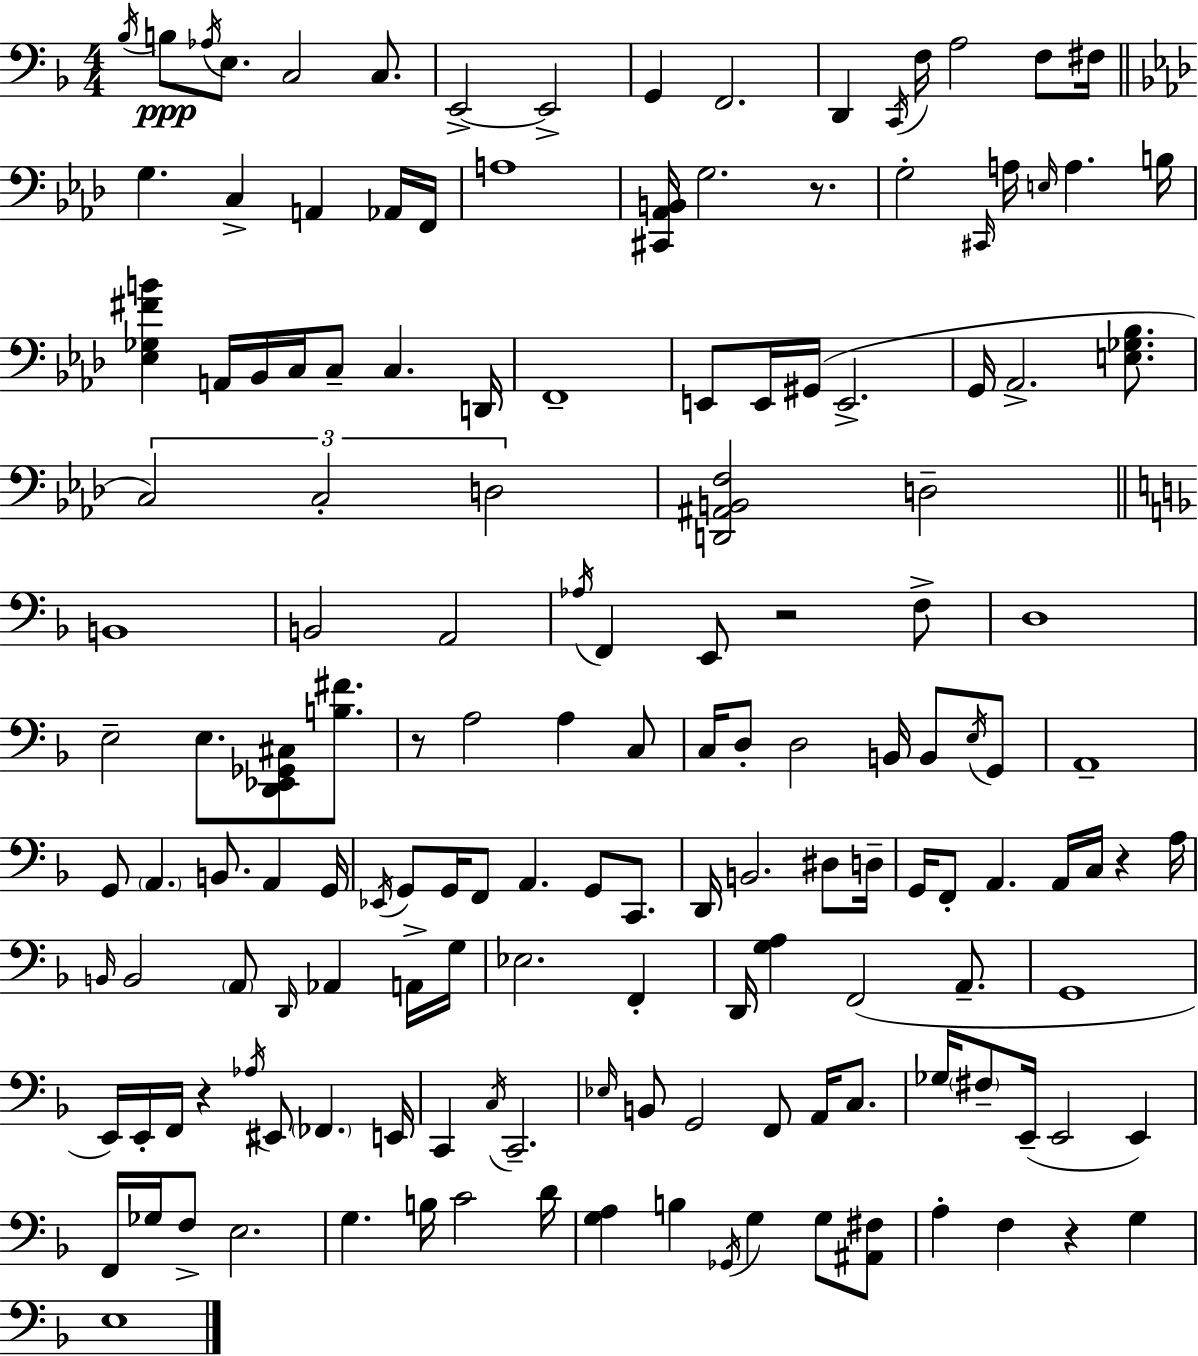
X:1
T:
M:4/4
L:1/8
K:Dm clef=bass
{/B,/2} !ppp!=B, {/_A,/2} E,3/2 C,4 C,3/2 | !accent!E,,4- !accent!E,,4 | G,,2 F,,6 | D,,2 {/C,,/2} F,/2 A,4 F, ^F,/2 ||
K:Fm clef=bass
G,3 !accent!C,2 =A,,2 _A,,/2 F,,/2 | =A,8 | [^C,,A,,=B,,]/2 G,6 z3/2 | .G,4 {^C,,/2} =A,/2 {=E,/2} =A,3 =B,/2 |
[E,_G,^F=B]2 =A,,/2 _B,,/2 C,/2 !tenuto!C, C,3 =D,,/2 | !tenuto!F,,8 | =E,, =E,,/2 (^G,,/2 !accent!=E,,6 | G,,/2 !accent!A,,6 [=E,_G,B,]3/2 |
(3C,4) .C,4 =D,4 | [=D,,^A,,=B,,F,]4 !tenuto!=D,4 ||
K:Dm clef=bass
=B,,8 | =B,,4 A,,4 | {/_A,/2} F,,2 E,, z4 !accent!F, | D,8 |
!tenuto!E,4 E,3/2 [D,,_E,,_G,,^C,] [=B,^F]3/2 | z A,4 A,2 C, | C,/2 .D, D,4 =B,,/2 =B,, {/E,/2} G,, | !tenuto!A,,8 |
G,, A,,3 =B,,3/2 A,,2 G,,/2 | {/_E,,/2} G,, G,,/2 F,, A,,3 G,, C,,3/2 | D,,/2 =B,,6 ^D, !tenuto!=D,/2 | G,,/2 .F,, A,,3 A,,/2 C,/2 z2 A,/2 |
{=B,,/2} =B,,4 A,, {D,,/2} _A,,2 !accent!=A,,/2 G,/2 | _E,6 .F,,2 | D,,/2 [G,A,]2 (F,,4 !tenuto!A,,3/2 | G,,8 |
E,,/2) .E,,/2 F,,/2 z2 {/_A,/2} ^E,, _F,,3 =E,,/2 | C,,2 {/C,/2} !tenuto!C,,6 | {_E,/2} =B,, G,,4 F,, A,,/2 C,3/2 | _G,/2 !tenuto!^F, (!tenuto!E,,/2 E,,4 E,,2) |
F,,/2 _G,/2 !accent!F, E,6 | G,3 =B,/2 C4 D/2 | [G,A,]2 =B,2 {/_G,,/2} =G,2 =G, [^A,,^F,] | .A,2 F,2 z2 G,2 |
E,8 |]